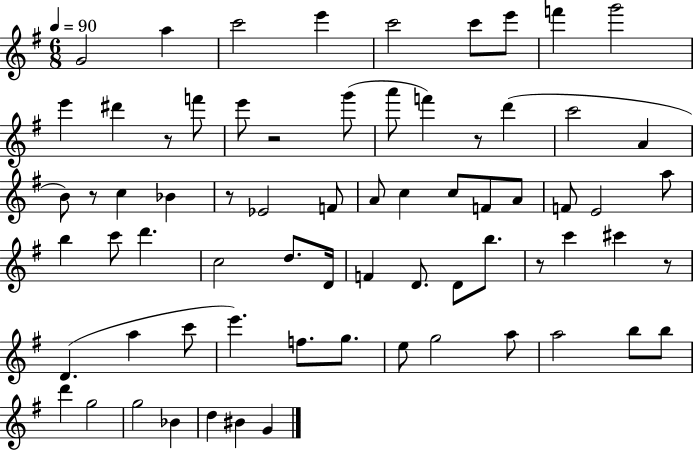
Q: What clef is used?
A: treble